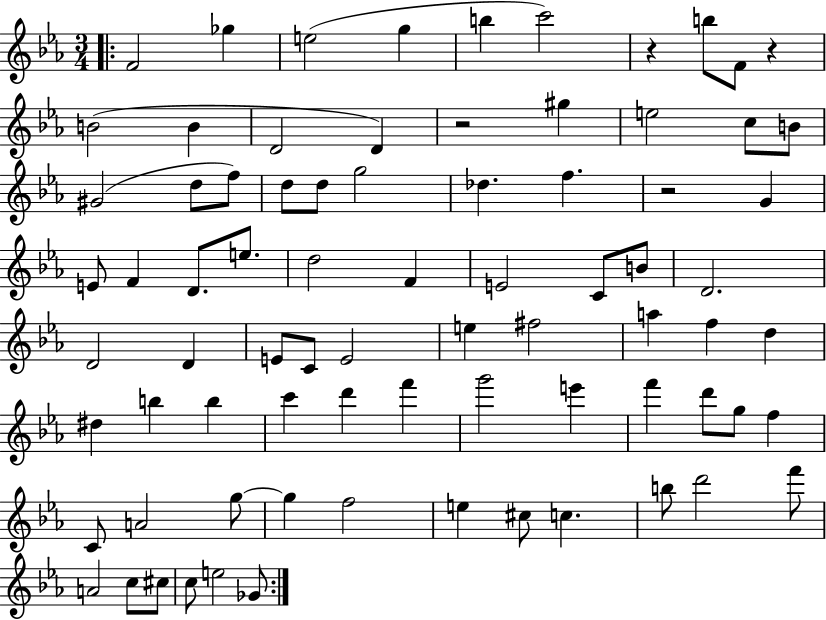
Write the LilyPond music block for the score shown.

{
  \clef treble
  \numericTimeSignature
  \time 3/4
  \key ees \major
  \repeat volta 2 { \bar ".|:" f'2 ges''4 | e''2( g''4 | b''4 c'''2) | r4 b''8 f'8 r4 | \break b'2( b'4 | d'2 d'4) | r2 gis''4 | e''2 c''8 b'8 | \break gis'2( d''8 f''8) | d''8 d''8 g''2 | des''4. f''4. | r2 g'4 | \break e'8 f'4 d'8. e''8. | d''2 f'4 | e'2 c'8 b'8 | d'2. | \break d'2 d'4 | e'8 c'8 e'2 | e''4 fis''2 | a''4 f''4 d''4 | \break dis''4 b''4 b''4 | c'''4 d'''4 f'''4 | g'''2 e'''4 | f'''4 d'''8 g''8 f''4 | \break c'8 a'2 g''8~ | g''4 f''2 | e''4 cis''8 c''4. | b''8 d'''2 f'''8 | \break a'2 c''8 cis''8 | c''8 e''2 ges'8 | }
}